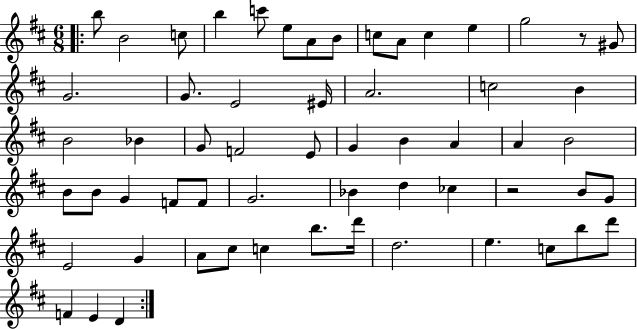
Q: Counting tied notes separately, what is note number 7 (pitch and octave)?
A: A4